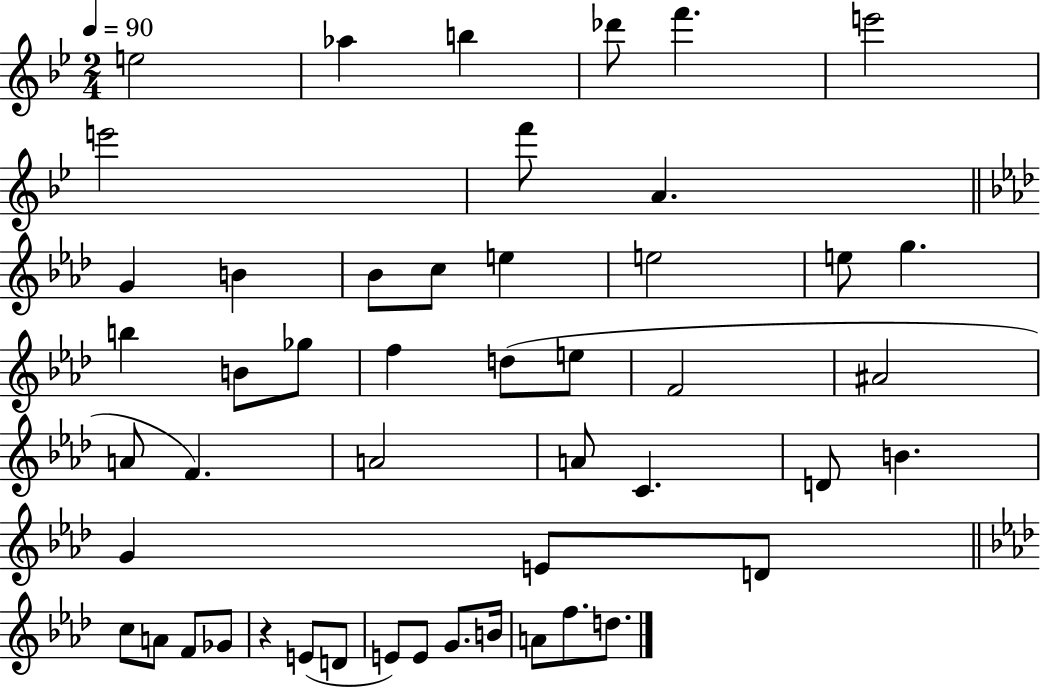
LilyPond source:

{
  \clef treble
  \numericTimeSignature
  \time 2/4
  \key bes \major
  \tempo 4 = 90
  e''2 | aes''4 b''4 | des'''8 f'''4. | e'''2 | \break e'''2 | f'''8 a'4. | \bar "||" \break \key aes \major g'4 b'4 | bes'8 c''8 e''4 | e''2 | e''8 g''4. | \break b''4 b'8 ges''8 | f''4 d''8( e''8 | f'2 | ais'2 | \break a'8 f'4.) | a'2 | a'8 c'4. | d'8 b'4. | \break g'4 e'8 d'8 | \bar "||" \break \key aes \major c''8 a'8 f'8 ges'8 | r4 e'8( d'8 | e'8) e'8 g'8. b'16 | a'8 f''8. d''8. | \break \bar "|."
}